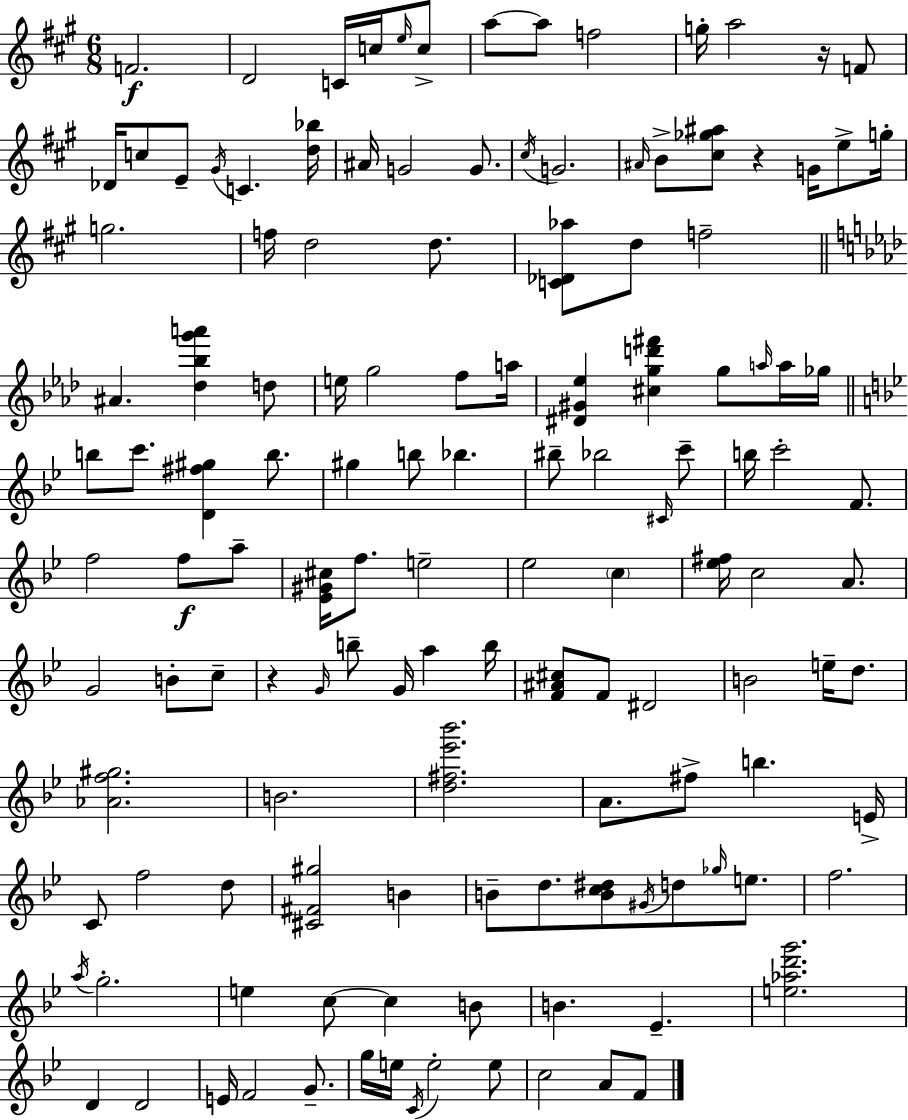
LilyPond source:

{
  \clef treble
  \numericTimeSignature
  \time 6/8
  \key a \major
  f'2.\f | d'2 c'16 c''16 \grace { e''16 } c''8-> | a''8~ a''8 f''2 | g''16-. a''2 r16 f'8 | \break des'16 c''8 e'8-- \acciaccatura { gis'16 } c'4. <d'' bes''>16 | ais'16 g'2 g'8. | \acciaccatura { cis''16 } g'2. | \grace { ais'16 } b'8-> <cis'' ges'' ais''>8 r4 g'16 e''8-> g''16-. | \break g''2. | f''16 d''2 d''8. | <c' des' aes''>8 d''8 f''2-- | \bar "||" \break \key f \minor ais'4. <des'' bes'' g''' a'''>4 d''8 | e''16 g''2 f''8 a''16 | <dis' gis' ees''>4 <cis'' g'' d''' fis'''>4 g''8 \grace { a''16 } a''16 ges''16 | \bar "||" \break \key bes \major b''8 c'''8. <d' fis'' gis''>4 b''8. | gis''4 b''8 bes''4. | bis''8-- bes''2 \grace { cis'16 } c'''8-- | b''16 c'''2-. f'8. | \break f''2 f''8\f a''8-- | <ees' gis' cis''>16 f''8. e''2-- | ees''2 \parenthesize c''4 | <ees'' fis''>16 c''2 a'8. | \break g'2 b'8-. c''8-- | r4 \grace { g'16 } b''8-- g'16 a''4 b''16 | <f' ais' cis''>8 f'8 dis'2 | b'2 e''16-- d''8. | \break <aes' f'' gis''>2. | b'2. | <d'' fis'' ees''' bes'''>2. | a'8. fis''8-> b''4. e'16-> | \break c'8 f''2 d''8 | <cis' fis' gis''>2 b'4 | b'8-- d''8. <b' c'' dis''>8 \acciaccatura { gis'16 } d''8 \grace { ges''16 } e''8. | f''2. | \break \acciaccatura { a''16 } g''2.-. | e''4 c''8~ c''4 b'8 | b'4. ees'4.-- | <e'' aes'' d''' g'''>2. | \break d'4 d'2 | e'16 f'2 g'8.-- | g''16 e''16 \acciaccatura { c'16 } e''2-. e''8 | c''2 a'8 f'8 | \break \bar "|."
}